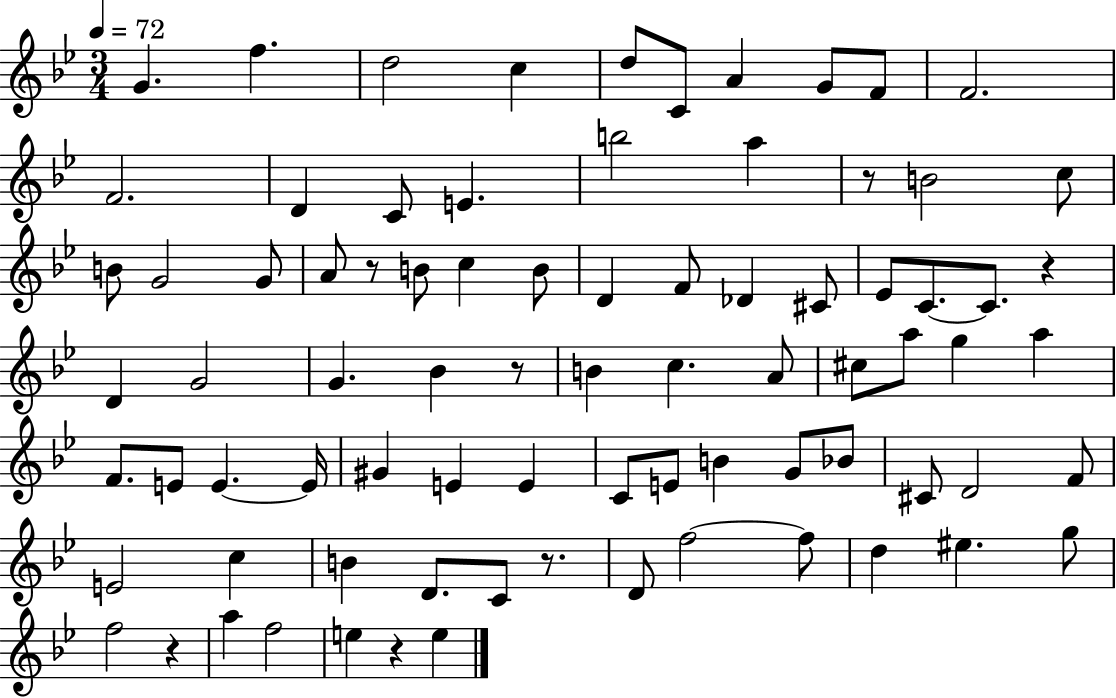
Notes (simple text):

G4/q. F5/q. D5/h C5/q D5/e C4/e A4/q G4/e F4/e F4/h. F4/h. D4/q C4/e E4/q. B5/h A5/q R/e B4/h C5/e B4/e G4/h G4/e A4/e R/e B4/e C5/q B4/e D4/q F4/e Db4/q C#4/e Eb4/e C4/e. C4/e. R/q D4/q G4/h G4/q. Bb4/q R/e B4/q C5/q. A4/e C#5/e A5/e G5/q A5/q F4/e. E4/e E4/q. E4/s G#4/q E4/q E4/q C4/e E4/e B4/q G4/e Bb4/e C#4/e D4/h F4/e E4/h C5/q B4/q D4/e. C4/e R/e. D4/e F5/h F5/e D5/q E#5/q. G5/e F5/h R/q A5/q F5/h E5/q R/q E5/q